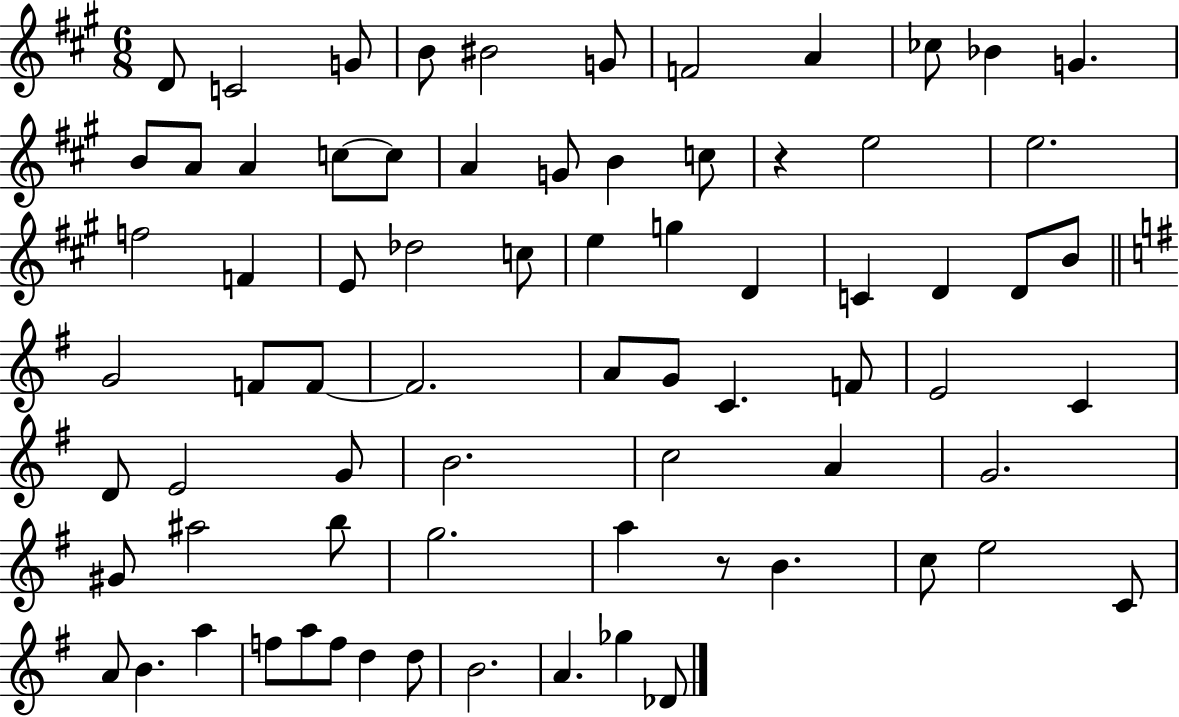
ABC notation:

X:1
T:
M:6/8
L:1/8
K:A
D =C4 =G | B ^B4 =G | =F4 A2 | _c _B2 =G3 |
B A A2 =c- =c | A2 =G B2 =c | z2 e4 | e6 |
=f4 =F2 | E _d4 =c | e2 =g2 D2 | =C2 D2 D B ||
K:G
G4 =F =F- | =F6 | A G C3 =F | E4 C2 |
D E4 G | B6 | c4 A2 | G6 |
^G ^a4 b | g6 | a2 z B3 | c e4 C |
A B3 a2 | =f a =f d2 d | B6 | A3 _g2 _D |]